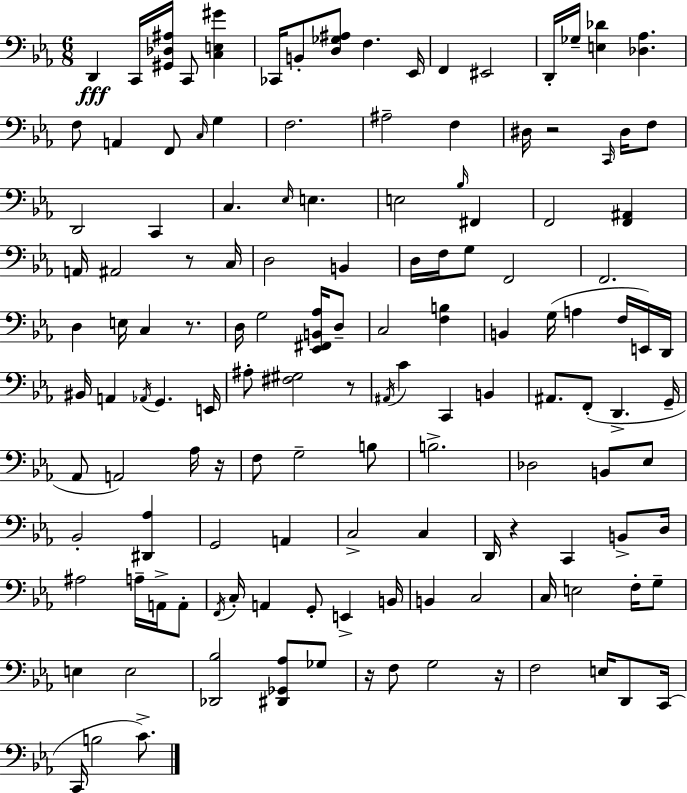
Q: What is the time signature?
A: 6/8